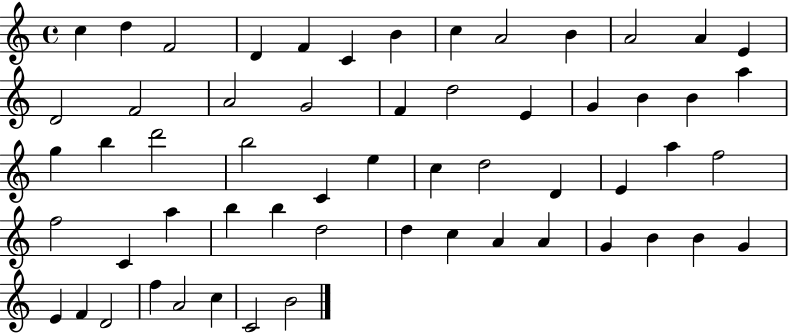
C5/q D5/q F4/h D4/q F4/q C4/q B4/q C5/q A4/h B4/q A4/h A4/q E4/q D4/h F4/h A4/h G4/h F4/q D5/h E4/q G4/q B4/q B4/q A5/q G5/q B5/q D6/h B5/h C4/q E5/q C5/q D5/h D4/q E4/q A5/q F5/h F5/h C4/q A5/q B5/q B5/q D5/h D5/q C5/q A4/q A4/q G4/q B4/q B4/q G4/q E4/q F4/q D4/h F5/q A4/h C5/q C4/h B4/h